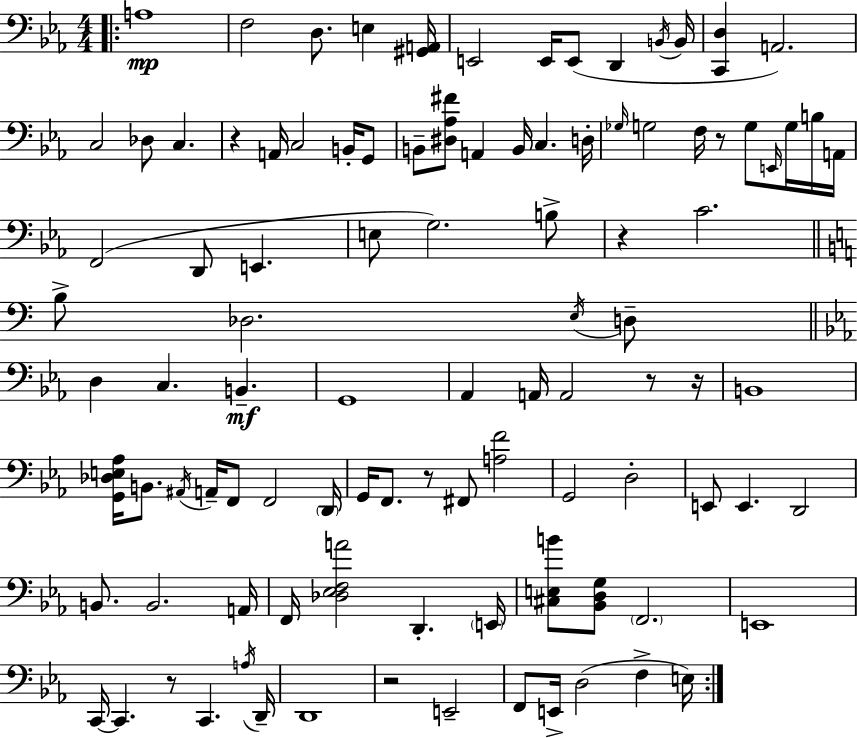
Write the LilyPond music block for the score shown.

{
  \clef bass
  \numericTimeSignature
  \time 4/4
  \key ees \major
  \repeat volta 2 { \bar ".|:" a1\mp | f2 d8. e4 <gis, a,>16 | e,2 e,16 e,8( d,4 \acciaccatura { b,16 } b,16 | <c, d>4 a,2.) | \break c2 des8 c4. | r4 a,16 c2 b,16-. g,8 | b,8-- <dis aes fis'>8 a,4 b,16 c4. d16-. | \grace { ges16 } g2 f16 r8 g8 \grace { e,16 } g16 b16 a,16 | \break f,2( d,8 e,4. | e8 g2.) b8-> | r4 c'2. | \bar "||" \break \key c \major b8-> des2. \acciaccatura { e16 } d8-- | \bar "||" \break \key c \minor d4 c4. b,4.--\mf | g,1 | aes,4 a,16 a,2 r8 r16 | b,1 | \break <g, des e aes>16 b,8. \acciaccatura { ais,16 } a,16-- f,8 f,2 \parenthesize d,16 | g,16 f,8. r8 fis,8 <a f'>2 | g,2 d2-. | e,8 e,4. d,2 | \break b,8. b,2. a,16 | f,16 <des ees f a'>2 d,4.-. \parenthesize e,16 | <cis e b'>8 <bes, d g>8 \parenthesize f,2. | e,1 | \break c,16~ c,4. r8 c,4. \acciaccatura { a16 } d,16-- | d,1 | r2 e,2-- | f,8 e,16-> d2( f4-> e16) | \break }
}